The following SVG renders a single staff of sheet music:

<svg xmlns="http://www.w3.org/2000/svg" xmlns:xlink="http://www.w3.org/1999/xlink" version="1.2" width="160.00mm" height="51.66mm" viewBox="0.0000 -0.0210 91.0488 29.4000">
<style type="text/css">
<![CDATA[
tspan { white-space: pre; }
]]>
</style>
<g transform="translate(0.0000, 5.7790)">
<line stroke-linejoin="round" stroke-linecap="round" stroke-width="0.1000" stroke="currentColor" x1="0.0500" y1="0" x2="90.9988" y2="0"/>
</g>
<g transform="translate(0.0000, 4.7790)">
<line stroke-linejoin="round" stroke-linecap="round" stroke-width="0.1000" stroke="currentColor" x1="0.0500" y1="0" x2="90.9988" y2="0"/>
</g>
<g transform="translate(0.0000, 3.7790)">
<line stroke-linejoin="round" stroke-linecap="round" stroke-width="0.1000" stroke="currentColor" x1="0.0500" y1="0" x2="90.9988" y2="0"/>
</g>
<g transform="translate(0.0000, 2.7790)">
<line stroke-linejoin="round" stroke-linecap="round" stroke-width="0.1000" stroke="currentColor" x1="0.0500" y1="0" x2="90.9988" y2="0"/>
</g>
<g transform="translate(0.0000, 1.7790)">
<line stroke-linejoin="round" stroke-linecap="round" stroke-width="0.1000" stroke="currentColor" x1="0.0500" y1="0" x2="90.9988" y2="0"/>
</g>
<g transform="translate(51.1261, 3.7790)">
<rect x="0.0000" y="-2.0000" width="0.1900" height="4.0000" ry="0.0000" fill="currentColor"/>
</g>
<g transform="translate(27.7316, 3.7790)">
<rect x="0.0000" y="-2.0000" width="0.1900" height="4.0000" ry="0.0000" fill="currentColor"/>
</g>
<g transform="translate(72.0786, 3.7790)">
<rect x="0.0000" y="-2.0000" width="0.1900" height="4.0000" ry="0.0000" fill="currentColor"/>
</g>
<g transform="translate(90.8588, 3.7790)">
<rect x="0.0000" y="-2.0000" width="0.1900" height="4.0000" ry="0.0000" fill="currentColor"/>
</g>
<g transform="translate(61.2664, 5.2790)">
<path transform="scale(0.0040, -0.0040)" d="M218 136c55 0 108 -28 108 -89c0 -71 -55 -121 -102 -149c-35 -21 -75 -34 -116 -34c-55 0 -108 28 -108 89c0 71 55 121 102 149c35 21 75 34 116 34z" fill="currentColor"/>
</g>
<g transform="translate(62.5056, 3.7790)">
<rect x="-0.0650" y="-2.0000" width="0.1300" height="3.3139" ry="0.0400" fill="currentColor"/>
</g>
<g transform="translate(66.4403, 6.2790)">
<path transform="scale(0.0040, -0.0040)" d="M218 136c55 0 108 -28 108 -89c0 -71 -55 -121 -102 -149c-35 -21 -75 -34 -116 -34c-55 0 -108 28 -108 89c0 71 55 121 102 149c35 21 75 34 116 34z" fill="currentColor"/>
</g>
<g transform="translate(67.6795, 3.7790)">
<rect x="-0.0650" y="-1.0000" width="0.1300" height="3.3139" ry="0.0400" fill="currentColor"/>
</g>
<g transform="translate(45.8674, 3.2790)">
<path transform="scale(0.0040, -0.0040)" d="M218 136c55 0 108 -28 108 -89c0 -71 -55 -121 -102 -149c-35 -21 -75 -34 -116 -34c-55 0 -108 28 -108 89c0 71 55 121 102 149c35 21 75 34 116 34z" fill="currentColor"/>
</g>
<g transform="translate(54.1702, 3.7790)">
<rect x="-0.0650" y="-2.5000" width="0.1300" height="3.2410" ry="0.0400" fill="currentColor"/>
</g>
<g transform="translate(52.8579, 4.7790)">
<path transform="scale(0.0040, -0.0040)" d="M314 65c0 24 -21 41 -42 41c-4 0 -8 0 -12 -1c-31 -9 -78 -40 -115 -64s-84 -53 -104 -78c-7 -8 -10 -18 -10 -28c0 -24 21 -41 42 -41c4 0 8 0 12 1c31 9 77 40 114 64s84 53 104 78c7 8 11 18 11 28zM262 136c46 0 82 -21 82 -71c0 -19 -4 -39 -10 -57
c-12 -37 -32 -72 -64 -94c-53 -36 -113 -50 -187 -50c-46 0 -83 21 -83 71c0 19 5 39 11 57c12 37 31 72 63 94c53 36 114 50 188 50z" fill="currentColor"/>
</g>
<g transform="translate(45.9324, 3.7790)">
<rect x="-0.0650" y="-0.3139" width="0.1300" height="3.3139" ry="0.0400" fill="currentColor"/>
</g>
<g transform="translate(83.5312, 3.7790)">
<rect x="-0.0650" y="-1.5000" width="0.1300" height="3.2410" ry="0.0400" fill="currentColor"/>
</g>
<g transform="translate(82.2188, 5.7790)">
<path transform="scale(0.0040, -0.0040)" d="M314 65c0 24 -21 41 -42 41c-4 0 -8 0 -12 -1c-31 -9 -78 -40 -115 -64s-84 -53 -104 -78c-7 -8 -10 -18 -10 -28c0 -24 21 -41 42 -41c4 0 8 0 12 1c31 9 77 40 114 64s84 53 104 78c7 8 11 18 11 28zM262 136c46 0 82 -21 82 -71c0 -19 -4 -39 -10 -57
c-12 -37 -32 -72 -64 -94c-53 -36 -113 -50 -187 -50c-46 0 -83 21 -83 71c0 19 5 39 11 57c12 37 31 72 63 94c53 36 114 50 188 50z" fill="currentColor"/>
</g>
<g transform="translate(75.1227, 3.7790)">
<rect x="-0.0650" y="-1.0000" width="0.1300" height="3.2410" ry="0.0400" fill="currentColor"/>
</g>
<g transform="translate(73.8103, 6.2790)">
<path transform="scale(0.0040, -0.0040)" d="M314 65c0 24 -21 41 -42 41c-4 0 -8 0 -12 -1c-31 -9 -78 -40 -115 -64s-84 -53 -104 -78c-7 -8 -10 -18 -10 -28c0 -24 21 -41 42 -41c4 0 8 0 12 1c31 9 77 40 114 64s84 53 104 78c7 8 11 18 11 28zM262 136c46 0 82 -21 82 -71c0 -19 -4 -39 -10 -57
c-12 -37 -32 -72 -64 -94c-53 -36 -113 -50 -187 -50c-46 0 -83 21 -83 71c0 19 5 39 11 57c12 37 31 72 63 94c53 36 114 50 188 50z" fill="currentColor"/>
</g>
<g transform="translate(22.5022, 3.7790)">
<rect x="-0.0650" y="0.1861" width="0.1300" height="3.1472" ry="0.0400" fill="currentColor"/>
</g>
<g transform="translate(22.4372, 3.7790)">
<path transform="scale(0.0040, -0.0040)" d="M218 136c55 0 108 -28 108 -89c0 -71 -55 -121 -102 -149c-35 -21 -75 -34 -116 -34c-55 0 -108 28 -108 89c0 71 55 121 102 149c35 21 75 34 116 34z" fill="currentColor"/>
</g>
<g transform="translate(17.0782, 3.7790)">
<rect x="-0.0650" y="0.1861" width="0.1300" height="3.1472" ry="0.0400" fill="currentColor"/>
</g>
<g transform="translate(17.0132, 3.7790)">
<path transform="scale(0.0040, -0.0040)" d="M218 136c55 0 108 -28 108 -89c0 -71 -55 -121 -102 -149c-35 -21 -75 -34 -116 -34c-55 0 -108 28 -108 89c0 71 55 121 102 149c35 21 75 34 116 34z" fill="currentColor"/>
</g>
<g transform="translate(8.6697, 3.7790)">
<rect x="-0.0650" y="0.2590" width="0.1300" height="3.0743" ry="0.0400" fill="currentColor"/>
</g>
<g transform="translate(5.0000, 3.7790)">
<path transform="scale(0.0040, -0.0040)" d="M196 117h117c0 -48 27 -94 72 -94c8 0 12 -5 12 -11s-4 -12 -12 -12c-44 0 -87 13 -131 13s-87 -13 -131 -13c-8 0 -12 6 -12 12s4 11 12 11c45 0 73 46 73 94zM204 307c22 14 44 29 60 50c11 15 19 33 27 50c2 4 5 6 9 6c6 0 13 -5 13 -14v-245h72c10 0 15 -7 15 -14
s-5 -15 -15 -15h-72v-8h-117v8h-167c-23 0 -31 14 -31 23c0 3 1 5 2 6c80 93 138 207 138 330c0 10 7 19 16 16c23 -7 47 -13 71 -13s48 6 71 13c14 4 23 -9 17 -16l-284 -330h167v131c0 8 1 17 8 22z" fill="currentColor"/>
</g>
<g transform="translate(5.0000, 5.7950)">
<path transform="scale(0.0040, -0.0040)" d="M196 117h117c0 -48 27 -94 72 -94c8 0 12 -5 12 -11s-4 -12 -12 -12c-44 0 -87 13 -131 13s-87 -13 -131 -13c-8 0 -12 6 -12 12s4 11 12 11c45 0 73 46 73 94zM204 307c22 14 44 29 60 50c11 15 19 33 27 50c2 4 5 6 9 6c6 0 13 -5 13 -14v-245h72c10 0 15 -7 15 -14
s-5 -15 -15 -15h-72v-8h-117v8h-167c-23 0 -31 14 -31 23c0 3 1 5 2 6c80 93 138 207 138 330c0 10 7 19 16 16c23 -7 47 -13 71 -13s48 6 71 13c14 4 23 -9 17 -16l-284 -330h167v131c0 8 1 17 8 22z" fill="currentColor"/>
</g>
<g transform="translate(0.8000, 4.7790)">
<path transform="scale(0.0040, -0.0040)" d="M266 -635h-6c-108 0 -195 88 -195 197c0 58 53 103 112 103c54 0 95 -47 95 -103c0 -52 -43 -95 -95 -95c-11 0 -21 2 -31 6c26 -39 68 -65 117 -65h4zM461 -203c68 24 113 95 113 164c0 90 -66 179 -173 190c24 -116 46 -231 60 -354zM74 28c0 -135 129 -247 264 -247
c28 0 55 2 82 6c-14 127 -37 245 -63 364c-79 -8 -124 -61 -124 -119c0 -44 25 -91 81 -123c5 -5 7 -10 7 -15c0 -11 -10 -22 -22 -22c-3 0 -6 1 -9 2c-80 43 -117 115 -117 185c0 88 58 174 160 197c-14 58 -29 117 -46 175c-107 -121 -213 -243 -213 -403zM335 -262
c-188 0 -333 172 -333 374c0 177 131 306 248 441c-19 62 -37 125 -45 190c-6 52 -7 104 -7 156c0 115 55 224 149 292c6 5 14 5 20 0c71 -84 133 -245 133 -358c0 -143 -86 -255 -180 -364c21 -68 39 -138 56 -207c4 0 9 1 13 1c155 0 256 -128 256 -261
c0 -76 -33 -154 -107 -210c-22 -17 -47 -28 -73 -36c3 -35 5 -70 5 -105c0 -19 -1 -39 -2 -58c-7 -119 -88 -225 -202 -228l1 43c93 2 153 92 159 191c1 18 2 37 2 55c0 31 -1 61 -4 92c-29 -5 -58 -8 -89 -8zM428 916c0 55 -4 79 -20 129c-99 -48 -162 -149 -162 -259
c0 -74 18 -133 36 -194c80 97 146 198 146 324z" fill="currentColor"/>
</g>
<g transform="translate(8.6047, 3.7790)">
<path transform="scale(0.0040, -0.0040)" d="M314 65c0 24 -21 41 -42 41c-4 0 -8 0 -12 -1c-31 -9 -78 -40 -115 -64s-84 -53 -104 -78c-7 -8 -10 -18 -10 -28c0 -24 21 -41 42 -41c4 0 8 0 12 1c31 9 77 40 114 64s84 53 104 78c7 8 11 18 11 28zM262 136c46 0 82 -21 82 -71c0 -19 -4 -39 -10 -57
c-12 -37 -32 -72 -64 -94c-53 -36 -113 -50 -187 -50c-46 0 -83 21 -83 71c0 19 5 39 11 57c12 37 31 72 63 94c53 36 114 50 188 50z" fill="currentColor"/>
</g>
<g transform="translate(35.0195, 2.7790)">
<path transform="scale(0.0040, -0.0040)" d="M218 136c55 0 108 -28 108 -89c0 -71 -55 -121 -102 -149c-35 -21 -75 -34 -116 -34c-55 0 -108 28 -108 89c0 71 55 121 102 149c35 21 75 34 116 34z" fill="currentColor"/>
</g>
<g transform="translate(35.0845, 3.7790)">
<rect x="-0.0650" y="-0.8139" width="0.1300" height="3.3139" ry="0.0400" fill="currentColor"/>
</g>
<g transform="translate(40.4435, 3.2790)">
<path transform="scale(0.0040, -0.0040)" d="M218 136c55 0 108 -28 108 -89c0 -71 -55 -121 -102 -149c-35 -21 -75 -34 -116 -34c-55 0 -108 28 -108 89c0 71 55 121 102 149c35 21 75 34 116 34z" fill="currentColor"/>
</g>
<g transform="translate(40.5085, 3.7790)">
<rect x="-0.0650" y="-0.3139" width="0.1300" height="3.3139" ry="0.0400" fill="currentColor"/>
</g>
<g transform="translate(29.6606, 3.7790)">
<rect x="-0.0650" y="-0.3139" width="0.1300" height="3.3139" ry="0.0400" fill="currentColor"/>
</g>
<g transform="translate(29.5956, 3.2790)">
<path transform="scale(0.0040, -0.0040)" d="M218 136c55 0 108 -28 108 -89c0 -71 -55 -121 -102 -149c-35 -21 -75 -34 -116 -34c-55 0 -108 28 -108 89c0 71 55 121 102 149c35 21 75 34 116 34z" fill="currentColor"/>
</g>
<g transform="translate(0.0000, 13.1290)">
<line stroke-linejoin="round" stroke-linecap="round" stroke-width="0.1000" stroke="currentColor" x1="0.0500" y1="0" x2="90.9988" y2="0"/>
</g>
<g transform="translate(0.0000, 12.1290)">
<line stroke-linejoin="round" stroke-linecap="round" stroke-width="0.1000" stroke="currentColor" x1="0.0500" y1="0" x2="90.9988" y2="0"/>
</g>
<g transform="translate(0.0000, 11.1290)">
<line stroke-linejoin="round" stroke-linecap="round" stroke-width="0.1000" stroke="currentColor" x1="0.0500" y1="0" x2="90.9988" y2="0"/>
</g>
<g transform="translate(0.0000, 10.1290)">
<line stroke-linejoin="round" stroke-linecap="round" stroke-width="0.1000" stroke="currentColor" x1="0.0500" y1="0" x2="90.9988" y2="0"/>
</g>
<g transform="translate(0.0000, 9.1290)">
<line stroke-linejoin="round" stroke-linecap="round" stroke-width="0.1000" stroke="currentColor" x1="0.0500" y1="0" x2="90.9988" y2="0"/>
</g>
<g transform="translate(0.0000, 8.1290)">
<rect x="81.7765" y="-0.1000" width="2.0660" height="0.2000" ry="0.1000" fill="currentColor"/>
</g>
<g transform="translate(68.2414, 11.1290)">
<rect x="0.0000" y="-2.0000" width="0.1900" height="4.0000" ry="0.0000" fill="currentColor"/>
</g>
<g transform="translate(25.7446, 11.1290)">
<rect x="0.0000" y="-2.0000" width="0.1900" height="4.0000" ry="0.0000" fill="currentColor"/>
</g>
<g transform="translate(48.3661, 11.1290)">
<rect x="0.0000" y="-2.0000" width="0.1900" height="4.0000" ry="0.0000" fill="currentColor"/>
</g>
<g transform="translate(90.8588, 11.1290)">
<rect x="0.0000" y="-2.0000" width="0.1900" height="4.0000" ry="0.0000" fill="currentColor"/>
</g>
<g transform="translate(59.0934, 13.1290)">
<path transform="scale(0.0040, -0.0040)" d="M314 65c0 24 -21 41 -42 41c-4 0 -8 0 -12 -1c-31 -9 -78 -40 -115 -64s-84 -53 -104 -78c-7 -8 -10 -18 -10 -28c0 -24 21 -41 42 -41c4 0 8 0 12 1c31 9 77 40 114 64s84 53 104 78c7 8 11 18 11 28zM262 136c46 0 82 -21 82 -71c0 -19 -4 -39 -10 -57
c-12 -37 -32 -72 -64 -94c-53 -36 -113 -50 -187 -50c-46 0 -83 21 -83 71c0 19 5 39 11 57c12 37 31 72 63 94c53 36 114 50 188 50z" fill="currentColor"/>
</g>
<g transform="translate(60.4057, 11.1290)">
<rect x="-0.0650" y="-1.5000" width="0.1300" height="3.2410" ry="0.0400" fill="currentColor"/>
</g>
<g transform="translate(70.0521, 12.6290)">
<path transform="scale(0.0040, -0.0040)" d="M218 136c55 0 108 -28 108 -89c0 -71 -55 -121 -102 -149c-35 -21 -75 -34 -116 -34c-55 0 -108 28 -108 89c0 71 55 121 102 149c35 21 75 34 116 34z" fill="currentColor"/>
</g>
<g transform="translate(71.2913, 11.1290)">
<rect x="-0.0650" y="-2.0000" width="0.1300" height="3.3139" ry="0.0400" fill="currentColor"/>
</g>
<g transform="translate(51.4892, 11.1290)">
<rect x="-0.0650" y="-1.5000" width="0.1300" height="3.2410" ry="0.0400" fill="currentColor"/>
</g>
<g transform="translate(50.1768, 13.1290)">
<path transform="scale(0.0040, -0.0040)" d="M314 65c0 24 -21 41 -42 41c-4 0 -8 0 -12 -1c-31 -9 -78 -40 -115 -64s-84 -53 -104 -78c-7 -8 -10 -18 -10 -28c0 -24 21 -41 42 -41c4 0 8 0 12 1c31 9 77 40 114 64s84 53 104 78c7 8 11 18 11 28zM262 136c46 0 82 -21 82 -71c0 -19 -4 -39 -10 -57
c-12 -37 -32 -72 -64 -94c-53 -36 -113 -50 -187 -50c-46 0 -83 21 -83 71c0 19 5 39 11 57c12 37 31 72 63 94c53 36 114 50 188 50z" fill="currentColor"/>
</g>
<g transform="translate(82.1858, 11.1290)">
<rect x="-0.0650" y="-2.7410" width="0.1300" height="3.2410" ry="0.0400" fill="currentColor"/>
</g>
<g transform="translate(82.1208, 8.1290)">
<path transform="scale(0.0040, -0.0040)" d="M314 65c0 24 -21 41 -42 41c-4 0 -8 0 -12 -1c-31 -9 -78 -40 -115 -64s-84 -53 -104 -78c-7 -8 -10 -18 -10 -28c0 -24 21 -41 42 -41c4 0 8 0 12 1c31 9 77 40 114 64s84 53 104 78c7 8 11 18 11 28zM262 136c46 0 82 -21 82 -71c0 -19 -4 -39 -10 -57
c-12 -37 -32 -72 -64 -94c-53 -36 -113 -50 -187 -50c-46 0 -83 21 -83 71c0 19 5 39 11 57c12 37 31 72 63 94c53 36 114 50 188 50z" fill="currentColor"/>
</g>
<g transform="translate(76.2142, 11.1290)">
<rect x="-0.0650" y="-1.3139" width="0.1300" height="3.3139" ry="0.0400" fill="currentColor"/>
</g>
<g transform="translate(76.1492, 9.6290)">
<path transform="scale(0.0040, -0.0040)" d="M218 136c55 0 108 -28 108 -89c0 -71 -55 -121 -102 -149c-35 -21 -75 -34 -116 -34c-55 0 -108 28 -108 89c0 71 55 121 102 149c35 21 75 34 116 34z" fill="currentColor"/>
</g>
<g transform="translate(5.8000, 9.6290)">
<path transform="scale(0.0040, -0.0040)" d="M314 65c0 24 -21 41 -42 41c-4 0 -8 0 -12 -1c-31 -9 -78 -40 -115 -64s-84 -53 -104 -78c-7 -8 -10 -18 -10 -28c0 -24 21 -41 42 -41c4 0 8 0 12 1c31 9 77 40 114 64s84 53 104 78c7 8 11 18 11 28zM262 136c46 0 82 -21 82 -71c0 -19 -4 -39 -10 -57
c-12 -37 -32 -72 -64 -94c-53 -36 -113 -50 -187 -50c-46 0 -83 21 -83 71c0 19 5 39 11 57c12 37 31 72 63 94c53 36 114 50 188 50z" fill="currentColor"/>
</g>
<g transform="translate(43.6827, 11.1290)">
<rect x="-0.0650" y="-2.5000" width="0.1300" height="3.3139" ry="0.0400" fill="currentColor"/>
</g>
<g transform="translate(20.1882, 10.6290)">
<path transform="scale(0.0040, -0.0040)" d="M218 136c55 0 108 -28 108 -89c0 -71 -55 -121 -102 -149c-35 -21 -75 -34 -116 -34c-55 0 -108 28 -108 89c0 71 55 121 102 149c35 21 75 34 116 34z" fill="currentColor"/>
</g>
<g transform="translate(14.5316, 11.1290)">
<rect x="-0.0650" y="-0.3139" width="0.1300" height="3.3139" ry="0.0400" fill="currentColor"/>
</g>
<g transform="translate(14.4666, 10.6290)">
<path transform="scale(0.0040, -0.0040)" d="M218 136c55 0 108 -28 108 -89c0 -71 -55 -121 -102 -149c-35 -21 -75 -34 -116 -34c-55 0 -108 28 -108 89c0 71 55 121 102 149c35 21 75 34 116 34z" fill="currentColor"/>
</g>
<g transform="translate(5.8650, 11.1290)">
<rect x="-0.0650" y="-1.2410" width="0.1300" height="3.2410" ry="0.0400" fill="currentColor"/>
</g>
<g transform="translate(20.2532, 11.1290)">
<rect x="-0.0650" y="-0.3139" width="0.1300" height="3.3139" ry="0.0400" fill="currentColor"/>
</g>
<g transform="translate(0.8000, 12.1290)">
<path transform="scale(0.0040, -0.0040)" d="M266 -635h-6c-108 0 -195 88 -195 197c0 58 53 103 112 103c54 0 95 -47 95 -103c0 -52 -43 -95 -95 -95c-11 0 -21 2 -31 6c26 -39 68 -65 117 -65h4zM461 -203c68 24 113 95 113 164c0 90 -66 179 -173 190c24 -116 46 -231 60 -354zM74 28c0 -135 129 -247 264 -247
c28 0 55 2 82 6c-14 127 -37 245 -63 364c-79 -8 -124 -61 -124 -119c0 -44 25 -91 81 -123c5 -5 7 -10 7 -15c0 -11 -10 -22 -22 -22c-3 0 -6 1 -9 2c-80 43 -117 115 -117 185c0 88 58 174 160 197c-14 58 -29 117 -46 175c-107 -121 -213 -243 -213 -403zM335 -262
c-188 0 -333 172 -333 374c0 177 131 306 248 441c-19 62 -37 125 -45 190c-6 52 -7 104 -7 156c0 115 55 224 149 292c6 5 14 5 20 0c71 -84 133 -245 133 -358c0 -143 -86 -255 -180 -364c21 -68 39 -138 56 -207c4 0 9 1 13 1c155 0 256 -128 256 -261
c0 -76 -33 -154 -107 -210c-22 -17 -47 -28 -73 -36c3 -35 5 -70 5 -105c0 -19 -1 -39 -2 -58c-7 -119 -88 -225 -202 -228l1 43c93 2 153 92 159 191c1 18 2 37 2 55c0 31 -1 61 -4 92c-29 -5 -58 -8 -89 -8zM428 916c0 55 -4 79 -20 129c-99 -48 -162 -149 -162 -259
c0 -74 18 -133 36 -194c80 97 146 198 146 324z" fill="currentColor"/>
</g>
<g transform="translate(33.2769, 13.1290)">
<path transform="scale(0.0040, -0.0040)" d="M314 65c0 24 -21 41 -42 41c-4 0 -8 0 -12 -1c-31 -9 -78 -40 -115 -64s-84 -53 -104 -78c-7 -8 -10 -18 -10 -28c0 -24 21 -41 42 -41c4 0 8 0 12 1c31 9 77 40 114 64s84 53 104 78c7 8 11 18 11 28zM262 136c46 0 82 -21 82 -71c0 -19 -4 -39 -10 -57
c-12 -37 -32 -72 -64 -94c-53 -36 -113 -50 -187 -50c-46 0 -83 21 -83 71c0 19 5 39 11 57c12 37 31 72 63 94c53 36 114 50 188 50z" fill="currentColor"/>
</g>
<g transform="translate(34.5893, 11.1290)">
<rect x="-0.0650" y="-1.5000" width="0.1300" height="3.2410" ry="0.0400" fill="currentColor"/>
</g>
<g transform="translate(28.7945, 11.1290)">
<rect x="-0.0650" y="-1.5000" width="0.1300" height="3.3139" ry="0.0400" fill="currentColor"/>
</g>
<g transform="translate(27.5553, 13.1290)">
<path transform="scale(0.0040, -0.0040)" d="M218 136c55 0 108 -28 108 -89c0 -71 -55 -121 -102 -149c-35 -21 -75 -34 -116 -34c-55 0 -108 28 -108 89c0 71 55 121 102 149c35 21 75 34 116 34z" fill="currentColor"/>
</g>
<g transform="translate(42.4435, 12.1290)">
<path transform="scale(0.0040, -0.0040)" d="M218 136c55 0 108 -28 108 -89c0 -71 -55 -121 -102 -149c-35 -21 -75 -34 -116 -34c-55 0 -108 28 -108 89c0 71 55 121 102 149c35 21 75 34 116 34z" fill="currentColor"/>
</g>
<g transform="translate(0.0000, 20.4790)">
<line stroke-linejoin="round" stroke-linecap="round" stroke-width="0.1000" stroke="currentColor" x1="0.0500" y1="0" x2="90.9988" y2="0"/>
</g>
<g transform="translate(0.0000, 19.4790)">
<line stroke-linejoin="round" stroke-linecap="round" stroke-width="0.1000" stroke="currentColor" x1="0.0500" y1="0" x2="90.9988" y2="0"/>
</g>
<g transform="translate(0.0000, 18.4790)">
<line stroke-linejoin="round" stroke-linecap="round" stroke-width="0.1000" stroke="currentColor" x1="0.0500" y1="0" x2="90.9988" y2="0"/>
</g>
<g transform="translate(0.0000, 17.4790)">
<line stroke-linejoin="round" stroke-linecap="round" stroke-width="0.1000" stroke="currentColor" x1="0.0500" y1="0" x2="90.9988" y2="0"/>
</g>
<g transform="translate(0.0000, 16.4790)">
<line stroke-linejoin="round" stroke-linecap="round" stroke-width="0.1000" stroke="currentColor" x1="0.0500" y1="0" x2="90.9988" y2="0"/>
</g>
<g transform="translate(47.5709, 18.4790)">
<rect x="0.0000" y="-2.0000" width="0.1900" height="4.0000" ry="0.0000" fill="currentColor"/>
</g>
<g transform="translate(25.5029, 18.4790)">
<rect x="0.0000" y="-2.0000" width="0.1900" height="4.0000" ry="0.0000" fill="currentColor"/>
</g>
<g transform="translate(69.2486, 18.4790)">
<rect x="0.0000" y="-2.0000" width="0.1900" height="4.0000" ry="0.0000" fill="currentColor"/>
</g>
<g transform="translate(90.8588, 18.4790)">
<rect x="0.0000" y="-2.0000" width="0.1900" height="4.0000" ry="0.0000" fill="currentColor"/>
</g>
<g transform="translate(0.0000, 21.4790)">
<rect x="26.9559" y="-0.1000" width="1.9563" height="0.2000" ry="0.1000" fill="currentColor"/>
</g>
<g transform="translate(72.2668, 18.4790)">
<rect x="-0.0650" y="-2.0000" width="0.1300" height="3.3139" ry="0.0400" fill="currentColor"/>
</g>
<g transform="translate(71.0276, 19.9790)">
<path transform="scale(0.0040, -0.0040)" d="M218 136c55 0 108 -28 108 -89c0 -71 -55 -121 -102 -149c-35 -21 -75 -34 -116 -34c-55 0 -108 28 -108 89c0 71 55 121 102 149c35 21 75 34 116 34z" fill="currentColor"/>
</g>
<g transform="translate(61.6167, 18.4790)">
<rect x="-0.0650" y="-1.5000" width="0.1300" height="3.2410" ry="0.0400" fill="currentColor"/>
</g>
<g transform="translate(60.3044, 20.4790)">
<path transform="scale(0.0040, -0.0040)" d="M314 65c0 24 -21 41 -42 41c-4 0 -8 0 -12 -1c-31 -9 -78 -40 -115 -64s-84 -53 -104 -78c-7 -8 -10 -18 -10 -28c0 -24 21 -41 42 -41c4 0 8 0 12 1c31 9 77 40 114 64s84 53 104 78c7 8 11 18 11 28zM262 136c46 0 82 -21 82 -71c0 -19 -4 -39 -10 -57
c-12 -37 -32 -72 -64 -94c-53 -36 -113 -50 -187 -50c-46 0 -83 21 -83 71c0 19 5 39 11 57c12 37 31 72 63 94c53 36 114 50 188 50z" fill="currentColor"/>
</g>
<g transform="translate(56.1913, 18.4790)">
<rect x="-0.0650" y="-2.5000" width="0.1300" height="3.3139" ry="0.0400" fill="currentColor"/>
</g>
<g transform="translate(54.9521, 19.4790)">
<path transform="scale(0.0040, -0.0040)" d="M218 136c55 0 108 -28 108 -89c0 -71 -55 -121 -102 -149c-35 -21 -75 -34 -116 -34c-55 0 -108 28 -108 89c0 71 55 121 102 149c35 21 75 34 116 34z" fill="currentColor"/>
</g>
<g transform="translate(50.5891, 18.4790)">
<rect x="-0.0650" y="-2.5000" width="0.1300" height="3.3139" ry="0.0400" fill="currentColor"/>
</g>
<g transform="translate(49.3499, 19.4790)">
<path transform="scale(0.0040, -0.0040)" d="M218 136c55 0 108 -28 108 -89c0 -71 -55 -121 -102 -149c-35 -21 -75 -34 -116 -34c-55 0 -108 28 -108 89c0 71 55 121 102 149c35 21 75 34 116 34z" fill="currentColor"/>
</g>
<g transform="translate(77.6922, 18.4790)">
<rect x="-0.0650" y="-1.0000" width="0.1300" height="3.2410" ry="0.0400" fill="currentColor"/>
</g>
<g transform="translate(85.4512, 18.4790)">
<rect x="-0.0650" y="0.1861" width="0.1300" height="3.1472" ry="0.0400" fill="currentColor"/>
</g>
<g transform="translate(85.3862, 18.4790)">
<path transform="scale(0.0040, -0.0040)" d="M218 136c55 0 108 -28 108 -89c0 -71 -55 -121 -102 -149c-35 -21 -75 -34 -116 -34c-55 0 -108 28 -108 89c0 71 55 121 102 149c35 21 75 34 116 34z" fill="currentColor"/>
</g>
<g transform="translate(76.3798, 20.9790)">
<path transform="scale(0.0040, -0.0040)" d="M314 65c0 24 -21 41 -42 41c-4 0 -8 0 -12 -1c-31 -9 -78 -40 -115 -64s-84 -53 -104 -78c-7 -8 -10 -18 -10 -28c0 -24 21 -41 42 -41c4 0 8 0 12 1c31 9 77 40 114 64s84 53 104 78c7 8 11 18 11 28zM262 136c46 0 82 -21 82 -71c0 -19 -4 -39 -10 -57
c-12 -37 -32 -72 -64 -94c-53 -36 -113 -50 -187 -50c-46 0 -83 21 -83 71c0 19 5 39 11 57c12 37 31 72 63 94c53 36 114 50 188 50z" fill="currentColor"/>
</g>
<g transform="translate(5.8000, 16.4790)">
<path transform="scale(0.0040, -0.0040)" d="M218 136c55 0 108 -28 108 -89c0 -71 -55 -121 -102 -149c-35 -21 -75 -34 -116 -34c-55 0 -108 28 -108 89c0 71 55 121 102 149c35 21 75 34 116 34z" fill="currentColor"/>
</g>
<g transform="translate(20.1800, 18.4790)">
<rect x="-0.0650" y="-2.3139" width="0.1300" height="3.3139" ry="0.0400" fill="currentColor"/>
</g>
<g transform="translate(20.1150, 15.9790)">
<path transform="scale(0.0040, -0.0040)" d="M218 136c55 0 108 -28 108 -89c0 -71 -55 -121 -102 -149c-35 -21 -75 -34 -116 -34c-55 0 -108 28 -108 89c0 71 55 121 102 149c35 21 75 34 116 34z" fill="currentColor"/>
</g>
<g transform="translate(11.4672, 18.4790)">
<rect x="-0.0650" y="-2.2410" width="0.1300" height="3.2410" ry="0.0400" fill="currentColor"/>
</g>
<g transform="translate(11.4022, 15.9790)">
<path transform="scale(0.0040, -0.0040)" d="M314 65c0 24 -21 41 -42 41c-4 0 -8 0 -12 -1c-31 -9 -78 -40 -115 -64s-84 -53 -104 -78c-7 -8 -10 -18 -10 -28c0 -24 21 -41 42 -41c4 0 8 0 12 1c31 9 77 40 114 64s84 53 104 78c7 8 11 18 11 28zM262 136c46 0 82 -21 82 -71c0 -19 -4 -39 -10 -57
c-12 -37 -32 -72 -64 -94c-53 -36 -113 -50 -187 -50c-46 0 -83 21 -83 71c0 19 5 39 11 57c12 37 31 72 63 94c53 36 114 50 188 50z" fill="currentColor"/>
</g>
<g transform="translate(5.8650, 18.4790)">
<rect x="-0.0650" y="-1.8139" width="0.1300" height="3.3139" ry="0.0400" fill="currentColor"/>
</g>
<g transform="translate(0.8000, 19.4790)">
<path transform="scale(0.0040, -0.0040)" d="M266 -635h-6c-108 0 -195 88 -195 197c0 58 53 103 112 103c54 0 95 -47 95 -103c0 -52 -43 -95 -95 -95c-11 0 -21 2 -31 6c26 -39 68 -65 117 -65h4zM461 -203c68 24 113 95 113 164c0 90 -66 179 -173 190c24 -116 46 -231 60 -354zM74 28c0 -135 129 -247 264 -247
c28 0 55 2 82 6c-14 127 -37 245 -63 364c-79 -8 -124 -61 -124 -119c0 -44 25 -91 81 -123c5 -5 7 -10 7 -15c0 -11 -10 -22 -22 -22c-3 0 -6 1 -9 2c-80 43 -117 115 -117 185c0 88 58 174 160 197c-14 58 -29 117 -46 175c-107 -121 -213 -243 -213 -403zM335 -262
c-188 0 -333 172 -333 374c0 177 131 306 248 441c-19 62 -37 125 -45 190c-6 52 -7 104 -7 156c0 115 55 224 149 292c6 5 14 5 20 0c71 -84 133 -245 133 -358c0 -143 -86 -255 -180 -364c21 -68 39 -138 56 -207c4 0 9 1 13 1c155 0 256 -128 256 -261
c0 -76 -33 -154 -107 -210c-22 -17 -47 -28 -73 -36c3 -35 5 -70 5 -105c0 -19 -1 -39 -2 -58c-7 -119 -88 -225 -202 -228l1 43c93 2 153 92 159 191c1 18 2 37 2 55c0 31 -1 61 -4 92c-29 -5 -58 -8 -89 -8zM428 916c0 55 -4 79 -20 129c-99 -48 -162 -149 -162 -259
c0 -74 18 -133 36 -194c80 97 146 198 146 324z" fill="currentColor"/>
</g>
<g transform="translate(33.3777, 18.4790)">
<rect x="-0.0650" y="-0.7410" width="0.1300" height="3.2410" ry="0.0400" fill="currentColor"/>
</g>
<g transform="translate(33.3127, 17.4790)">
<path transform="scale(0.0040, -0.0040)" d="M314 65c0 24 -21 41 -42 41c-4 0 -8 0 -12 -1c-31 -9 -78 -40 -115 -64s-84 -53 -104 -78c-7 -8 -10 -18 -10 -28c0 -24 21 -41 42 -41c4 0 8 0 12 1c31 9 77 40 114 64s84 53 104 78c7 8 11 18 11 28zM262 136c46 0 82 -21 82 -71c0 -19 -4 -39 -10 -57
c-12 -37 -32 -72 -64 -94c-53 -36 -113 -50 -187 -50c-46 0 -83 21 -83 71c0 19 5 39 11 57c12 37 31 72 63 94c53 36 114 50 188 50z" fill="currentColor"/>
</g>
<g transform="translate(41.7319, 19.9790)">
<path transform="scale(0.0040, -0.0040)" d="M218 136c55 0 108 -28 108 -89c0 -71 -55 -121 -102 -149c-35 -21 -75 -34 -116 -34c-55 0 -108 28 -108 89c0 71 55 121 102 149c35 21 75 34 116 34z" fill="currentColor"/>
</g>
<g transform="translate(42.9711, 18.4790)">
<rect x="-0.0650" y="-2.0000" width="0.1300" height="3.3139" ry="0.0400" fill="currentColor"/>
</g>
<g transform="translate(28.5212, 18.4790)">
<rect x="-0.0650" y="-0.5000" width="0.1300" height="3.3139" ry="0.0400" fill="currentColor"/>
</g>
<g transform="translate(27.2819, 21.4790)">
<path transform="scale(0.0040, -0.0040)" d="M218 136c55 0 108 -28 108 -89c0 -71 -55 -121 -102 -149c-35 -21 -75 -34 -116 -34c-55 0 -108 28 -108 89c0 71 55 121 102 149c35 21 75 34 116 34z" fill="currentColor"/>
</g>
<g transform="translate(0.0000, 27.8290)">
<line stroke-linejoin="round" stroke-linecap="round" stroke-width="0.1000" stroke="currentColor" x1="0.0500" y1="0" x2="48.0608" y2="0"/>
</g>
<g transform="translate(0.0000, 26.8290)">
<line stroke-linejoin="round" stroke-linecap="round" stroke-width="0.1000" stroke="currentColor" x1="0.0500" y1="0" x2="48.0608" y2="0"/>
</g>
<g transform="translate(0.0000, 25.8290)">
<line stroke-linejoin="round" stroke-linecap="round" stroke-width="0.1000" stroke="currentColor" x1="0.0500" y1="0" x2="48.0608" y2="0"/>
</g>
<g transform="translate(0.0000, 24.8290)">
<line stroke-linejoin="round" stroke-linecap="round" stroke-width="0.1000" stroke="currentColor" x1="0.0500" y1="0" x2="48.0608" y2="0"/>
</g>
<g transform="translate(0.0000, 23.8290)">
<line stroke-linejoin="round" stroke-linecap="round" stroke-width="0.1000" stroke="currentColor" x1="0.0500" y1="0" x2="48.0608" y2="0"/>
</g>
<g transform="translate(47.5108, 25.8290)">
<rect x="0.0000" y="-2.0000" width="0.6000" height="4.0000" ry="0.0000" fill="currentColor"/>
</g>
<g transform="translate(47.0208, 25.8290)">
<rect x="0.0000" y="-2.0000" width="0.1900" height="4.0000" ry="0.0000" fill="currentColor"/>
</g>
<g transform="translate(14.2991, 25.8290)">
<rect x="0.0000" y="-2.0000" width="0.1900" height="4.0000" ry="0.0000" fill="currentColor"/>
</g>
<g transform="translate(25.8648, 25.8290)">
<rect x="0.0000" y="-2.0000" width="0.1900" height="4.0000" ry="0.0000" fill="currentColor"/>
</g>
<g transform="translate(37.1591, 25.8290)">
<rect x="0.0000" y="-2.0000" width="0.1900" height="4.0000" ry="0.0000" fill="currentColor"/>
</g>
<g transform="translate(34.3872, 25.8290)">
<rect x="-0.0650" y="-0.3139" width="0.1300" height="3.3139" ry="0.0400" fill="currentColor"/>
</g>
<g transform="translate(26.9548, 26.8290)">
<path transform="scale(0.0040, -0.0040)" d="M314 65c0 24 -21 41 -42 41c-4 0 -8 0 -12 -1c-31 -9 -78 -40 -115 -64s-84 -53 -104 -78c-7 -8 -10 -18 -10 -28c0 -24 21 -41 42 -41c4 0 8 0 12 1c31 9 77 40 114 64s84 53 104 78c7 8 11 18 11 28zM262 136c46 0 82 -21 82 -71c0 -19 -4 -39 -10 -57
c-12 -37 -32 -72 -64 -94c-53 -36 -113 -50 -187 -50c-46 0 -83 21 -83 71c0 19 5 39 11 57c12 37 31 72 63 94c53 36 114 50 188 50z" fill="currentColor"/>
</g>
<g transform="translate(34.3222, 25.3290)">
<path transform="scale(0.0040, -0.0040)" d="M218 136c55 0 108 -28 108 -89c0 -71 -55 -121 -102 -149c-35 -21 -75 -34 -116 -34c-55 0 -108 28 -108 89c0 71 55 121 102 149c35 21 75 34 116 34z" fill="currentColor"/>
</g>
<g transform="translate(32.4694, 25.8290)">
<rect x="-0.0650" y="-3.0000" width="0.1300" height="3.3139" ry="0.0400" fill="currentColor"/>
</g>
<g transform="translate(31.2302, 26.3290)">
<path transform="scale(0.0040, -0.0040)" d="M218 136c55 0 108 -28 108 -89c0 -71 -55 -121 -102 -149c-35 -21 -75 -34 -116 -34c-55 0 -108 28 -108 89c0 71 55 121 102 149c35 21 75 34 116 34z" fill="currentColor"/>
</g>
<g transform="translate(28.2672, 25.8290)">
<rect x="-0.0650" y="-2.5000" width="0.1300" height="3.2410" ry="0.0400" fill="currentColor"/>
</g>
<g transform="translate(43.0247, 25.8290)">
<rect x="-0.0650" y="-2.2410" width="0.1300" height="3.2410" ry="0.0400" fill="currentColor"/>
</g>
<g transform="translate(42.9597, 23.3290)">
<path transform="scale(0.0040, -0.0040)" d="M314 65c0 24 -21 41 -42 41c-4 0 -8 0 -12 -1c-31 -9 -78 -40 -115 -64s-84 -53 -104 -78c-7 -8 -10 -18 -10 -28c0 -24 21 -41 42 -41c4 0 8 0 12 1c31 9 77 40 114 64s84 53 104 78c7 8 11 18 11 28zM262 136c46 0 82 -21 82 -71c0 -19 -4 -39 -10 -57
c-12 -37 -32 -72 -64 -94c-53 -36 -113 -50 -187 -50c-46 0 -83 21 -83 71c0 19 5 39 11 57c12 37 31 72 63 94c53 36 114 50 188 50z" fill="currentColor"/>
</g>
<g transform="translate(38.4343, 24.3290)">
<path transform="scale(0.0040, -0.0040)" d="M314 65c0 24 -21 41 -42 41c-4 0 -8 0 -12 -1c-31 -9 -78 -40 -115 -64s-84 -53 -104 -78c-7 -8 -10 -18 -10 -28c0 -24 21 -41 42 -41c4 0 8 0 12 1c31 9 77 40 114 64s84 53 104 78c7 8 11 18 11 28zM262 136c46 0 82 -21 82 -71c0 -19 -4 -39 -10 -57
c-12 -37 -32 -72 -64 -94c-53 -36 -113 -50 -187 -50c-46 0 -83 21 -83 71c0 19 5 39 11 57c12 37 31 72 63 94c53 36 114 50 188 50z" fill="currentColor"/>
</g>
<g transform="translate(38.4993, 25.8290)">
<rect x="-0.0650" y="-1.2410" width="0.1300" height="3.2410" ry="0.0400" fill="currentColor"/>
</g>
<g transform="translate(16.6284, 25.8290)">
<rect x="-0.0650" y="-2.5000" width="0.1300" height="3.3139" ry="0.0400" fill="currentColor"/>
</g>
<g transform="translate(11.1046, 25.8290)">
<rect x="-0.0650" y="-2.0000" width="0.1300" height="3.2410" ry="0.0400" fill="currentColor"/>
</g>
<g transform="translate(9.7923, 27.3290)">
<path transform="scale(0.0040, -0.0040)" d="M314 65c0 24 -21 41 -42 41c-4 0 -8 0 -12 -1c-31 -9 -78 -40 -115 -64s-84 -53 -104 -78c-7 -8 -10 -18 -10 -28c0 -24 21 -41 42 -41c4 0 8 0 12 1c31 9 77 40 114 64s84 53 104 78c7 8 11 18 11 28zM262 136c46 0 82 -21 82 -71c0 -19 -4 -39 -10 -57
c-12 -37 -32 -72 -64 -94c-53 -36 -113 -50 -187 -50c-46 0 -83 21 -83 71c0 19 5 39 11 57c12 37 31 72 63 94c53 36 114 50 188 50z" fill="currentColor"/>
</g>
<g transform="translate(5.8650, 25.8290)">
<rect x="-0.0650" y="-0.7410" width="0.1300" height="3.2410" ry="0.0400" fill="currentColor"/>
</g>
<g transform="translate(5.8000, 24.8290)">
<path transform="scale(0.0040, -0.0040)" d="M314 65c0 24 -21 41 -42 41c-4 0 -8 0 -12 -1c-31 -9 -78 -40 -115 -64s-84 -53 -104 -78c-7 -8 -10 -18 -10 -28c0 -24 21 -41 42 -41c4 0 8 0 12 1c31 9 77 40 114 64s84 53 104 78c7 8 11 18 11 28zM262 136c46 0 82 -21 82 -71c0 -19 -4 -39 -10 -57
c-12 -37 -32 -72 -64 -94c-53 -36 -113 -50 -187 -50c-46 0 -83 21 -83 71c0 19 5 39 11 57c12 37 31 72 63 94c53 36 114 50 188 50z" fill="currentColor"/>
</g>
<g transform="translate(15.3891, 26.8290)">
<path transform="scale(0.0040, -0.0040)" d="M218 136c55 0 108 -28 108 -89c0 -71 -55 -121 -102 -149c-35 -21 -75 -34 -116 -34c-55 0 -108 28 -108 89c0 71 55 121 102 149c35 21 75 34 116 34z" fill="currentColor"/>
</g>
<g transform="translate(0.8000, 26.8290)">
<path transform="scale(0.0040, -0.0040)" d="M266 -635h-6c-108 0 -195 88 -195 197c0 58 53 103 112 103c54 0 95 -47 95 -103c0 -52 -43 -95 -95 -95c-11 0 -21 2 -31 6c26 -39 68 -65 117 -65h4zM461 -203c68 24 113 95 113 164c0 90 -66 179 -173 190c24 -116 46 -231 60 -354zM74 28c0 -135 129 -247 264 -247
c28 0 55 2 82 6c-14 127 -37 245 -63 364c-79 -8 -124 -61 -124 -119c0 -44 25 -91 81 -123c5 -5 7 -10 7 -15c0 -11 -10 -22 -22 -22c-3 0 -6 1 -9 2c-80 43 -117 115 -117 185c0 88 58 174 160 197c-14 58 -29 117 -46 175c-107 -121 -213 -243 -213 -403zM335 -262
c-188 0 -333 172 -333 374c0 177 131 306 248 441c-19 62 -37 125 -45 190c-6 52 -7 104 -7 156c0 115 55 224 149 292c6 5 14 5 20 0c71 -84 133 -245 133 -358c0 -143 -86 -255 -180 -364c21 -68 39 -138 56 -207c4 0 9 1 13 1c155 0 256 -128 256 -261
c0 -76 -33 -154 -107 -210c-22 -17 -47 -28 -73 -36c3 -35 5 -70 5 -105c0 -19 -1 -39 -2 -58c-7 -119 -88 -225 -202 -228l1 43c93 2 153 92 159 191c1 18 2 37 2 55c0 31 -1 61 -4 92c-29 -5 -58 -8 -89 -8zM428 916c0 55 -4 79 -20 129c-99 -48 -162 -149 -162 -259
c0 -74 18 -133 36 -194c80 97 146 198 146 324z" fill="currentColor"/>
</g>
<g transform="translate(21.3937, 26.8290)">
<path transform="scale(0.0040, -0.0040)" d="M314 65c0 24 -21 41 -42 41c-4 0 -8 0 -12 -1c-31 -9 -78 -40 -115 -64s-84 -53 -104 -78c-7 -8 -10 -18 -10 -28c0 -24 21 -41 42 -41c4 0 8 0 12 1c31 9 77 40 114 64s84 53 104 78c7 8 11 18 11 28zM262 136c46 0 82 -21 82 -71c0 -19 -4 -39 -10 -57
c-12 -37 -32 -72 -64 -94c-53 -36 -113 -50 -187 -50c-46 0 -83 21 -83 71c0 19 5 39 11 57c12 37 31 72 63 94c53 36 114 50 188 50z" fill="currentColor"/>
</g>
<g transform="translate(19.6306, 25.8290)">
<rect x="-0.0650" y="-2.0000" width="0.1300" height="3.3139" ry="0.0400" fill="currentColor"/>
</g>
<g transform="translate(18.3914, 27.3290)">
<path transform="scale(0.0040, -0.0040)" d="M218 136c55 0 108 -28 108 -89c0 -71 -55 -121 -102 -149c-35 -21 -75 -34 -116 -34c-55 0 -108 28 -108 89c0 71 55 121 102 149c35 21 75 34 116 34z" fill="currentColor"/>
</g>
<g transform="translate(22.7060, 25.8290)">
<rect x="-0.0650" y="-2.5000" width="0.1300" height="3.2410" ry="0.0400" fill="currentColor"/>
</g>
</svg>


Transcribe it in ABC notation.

X:1
T:
M:4/4
L:1/8
K:C
B4 B2 B2 | c2 d2 c2 c2 | G4 F2 D2 | D4 E4 |
e4 c2 c2 | E2 E4 G2 | E4 E4 | F2 e2 a4 |
f2 g4 g2 | C2 d4 F2 | G2 G2 E4 | F2 D4 B2 |
d4 F4 | G2 F2 G4 | G4 A2 c2 | e4 g4 |]